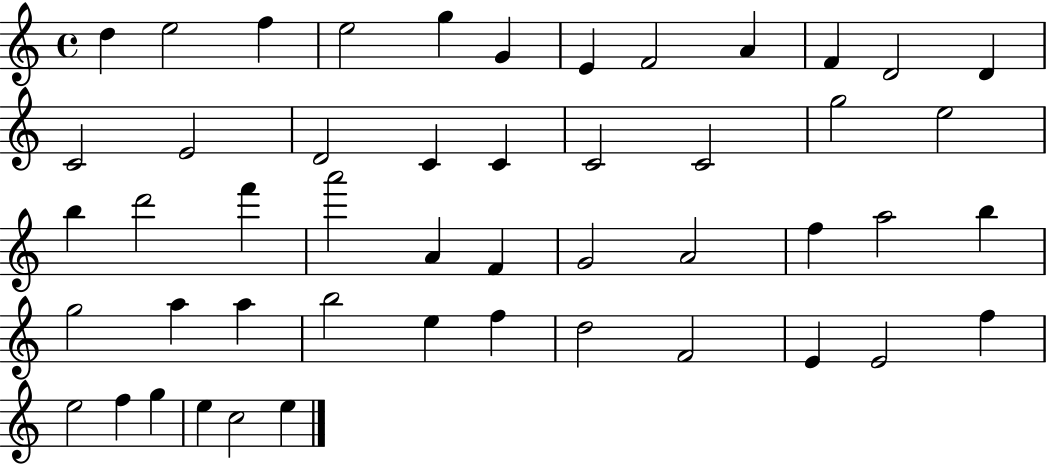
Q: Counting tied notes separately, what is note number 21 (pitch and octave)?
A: E5